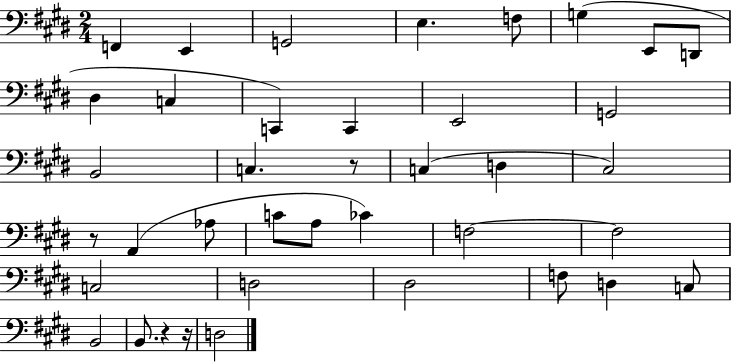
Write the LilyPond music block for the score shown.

{
  \clef bass
  \numericTimeSignature
  \time 2/4
  \key e \major
  f,4 e,4 | g,2 | e4. f8 | g4( e,8 d,8 | \break dis4 c4 | c,4) c,4 | e,2 | g,2 | \break b,2 | c4. r8 | c4( d4 | cis2) | \break r8 a,4( aes8 | c'8 a8 ces'4) | f2~ | f2 | \break c2 | d2 | dis2 | f8 d4 c8 | \break b,2 | b,8. r4 r16 | d2 | \bar "|."
}